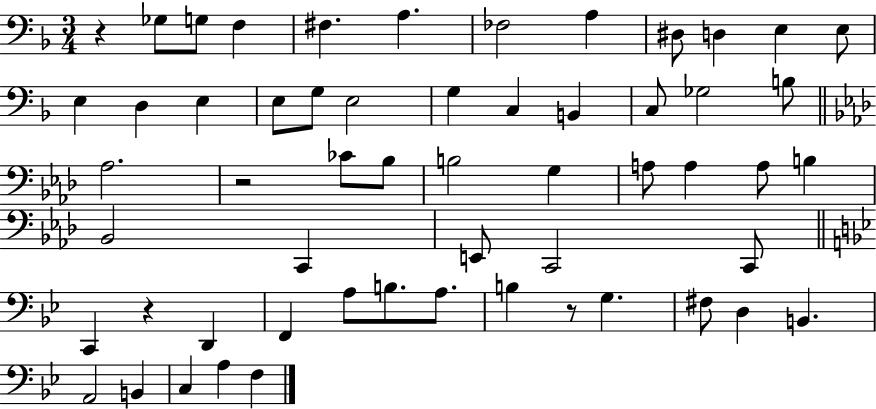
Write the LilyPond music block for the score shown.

{
  \clef bass
  \numericTimeSignature
  \time 3/4
  \key f \major
  r4 ges8 g8 f4 | fis4. a4. | fes2 a4 | dis8 d4 e4 e8 | \break e4 d4 e4 | e8 g8 e2 | g4 c4 b,4 | c8 ges2 b8 | \break \bar "||" \break \key f \minor aes2. | r2 ces'8 bes8 | b2 g4 | a8 a4 a8 b4 | \break bes,2 c,4 | e,8 c,2 c,8 | \bar "||" \break \key bes \major c,4 r4 d,4 | f,4 a8 b8. a8. | b4 r8 g4. | fis8 d4 b,4. | \break a,2 b,4 | c4 a4 f4 | \bar "|."
}